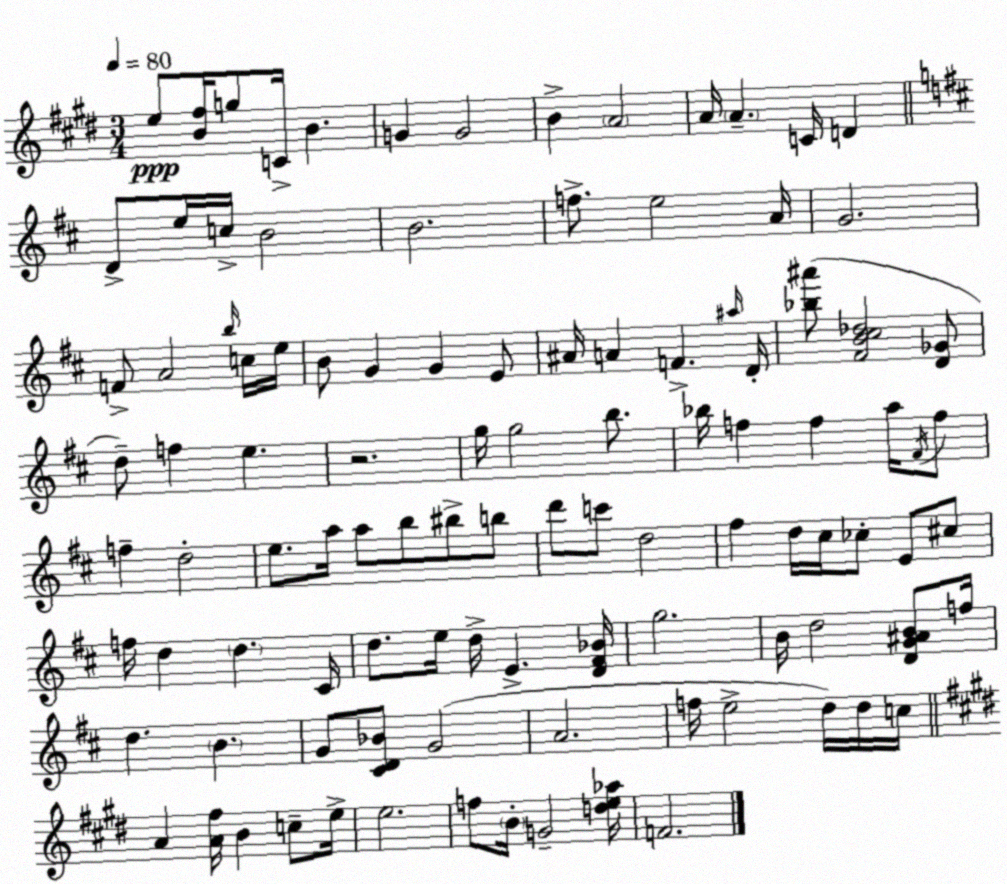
X:1
T:
M:3/4
L:1/8
Q:1/4=80
K:E
!ppp!e [Bf]/2 =g !accent!=C/2 B3 | =G2 =G4 | !accent!B2 A4 | A/2 !tenuto!A3 =C/2 =D2 ||
K:D
!accent!D e/2 !accent!=c/2 B4 | B6 | !accent!=f3/2 e4 A/2 | G6 |
!accent!=F A4 {b/2} =c/2 e/2 | B G2 G2 E | ^A/2 =A2 !accent!=F3 {^a/2} .D/2 | ([_b^a'] [F=Bc_d]4 [=D_G] |
!tenuto!d) =f2 e3 | z6 | g/2 g4 b3/2 | _b/2 =f2 =f2 a/2 {/^F/2} =f |
!tenuto!=f2 .d4 | e3/2 a/2 a b !accent!^b =b | d' =c' d4 | f2 d/2 c/2 ._c E ^c |
=f/2 d2 d3 C/2 | d3/2 e/2 !accent!d/2 !accent!E3 [DF_B]/2 | g6 | B/2 d4 [DG^AB] =f/2 |
d3 B3 | G [CD_B] (G4 | A6 | =f/2 !accent!e4 d/2) d/2 =c/2 ||
K:E
A2 [Af]/2 B2 !tenuto!=c !accent!e/2 | e6 | =f .B/2 !tenuto!=G4 [=de_a]/2 | =F6 |]